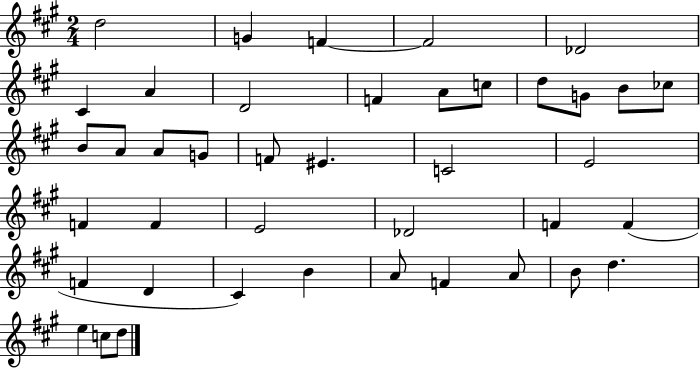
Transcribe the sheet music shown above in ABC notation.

X:1
T:
M:2/4
L:1/8
K:A
d4 | =G2 =F2- | =F4 | _D4 |
C2 A2 | D4 | =F2 A =c | d =G B _c |
B A A =G | =F ^E3 | =C4 | E4 |
=F2 =F2 | E4 | _D4 | =F2 (=F2 |
=F2 D2 | C2) B2 | A =F2 A | B d3 |
e2 =c d |]